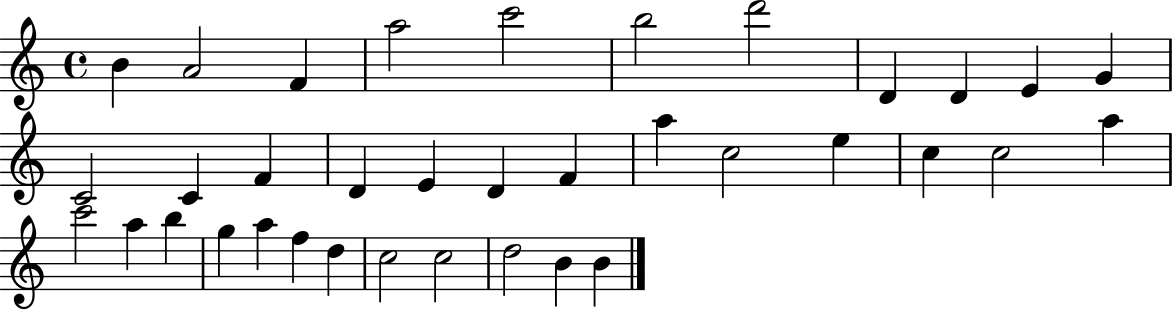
X:1
T:
M:C
L:1/8
K:C
B2 A4 F2 | a4 c'4 | b4 d'4 | D2 D2 E2 G2 |
C4 C2 F2 | D2 E2 D2 F2 | a2 c4 e2 | c2 c4 a2 |
c'4 a2 b2 | g2 a2 f2 d2 | c4 c4 | d4 B2 B2 |]